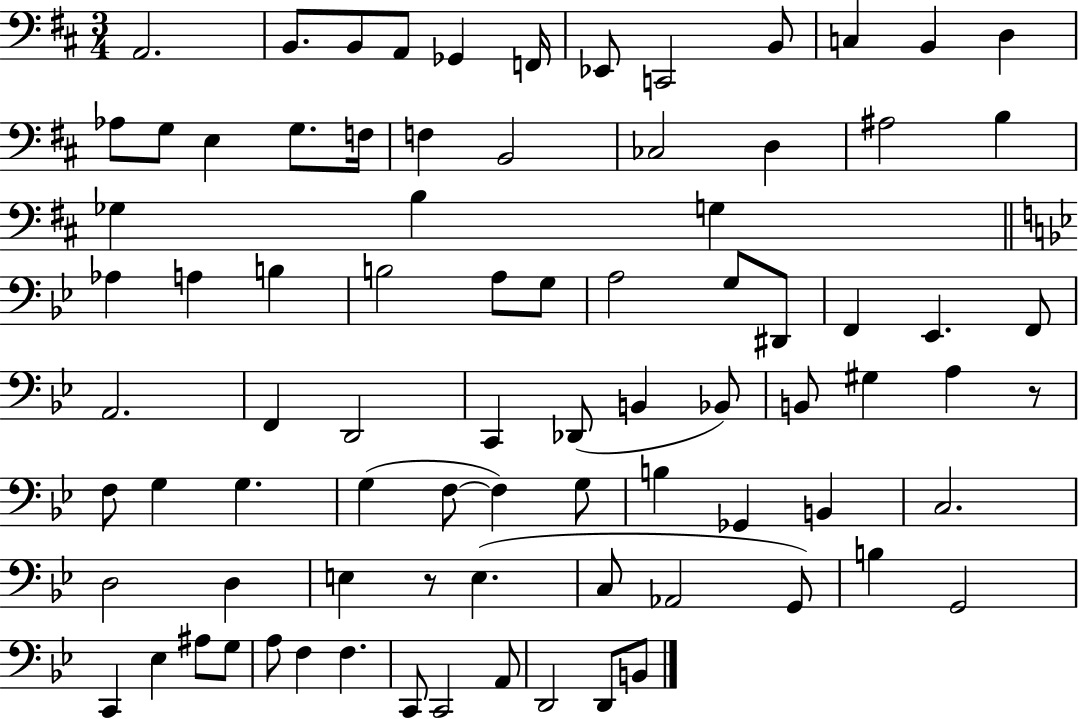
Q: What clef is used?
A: bass